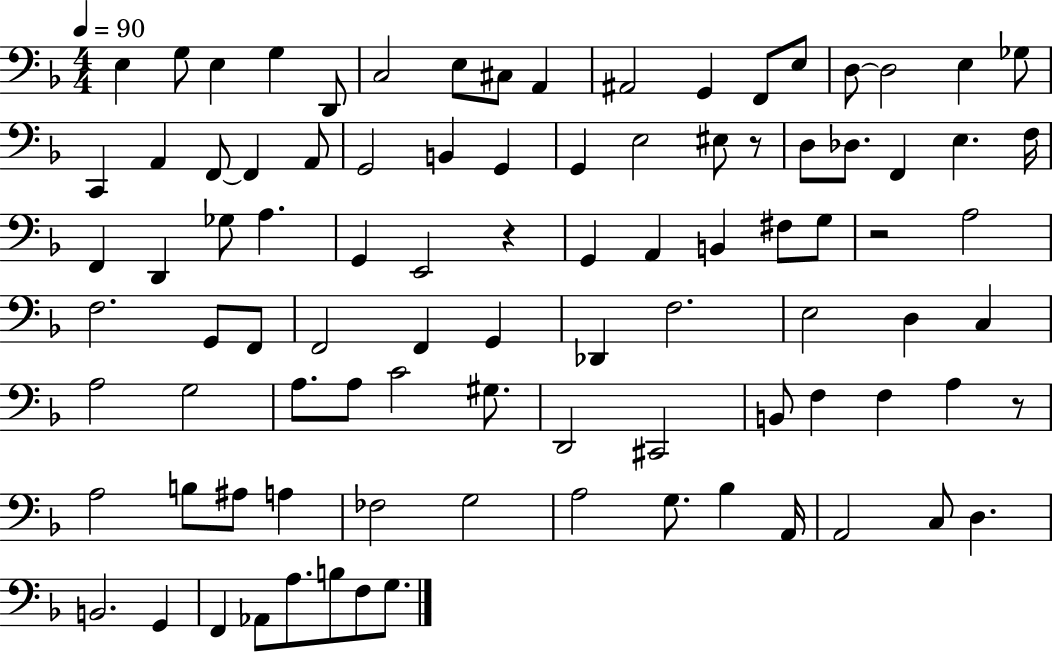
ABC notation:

X:1
T:
M:4/4
L:1/8
Q:1/4=90
K:F clef=bass
E,2 G, E,2 G,2 D,, | C,4 E, ^C, A,,2 | ^A,,4 G,,2 F,, E, | D,- D,4 E,2 _G, |
C,,2 A,,2 F,,- F,,2 A,, | G,,4 =B,,2 G,,2 | G,,2 E,4 ^E, z | D, _D,3/2 F,,2 E,3 F,/2 |
F,,2 D,,2 _G, A,3 | G,,2 E,,4 z2 | G,,2 A,,2 =B,,2 ^F, G, | z4 A,4 |
F,6 G,, F,, | F,,4 F,,2 G,,2 | _D,,2 F,6 | E,4 D,2 C,2 |
A,4 G,4 | A,3/2 A, C4 ^G,3/2 | D,,4 ^C,,4 | =B,, F,2 F,2 A,2 z |
A,4 =B, ^A, =A,2 | _F,4 G,4 | A,4 G,3/2 B,2 A,,/2 | A,,4 C, D,3 |
=B,,6 G,,2 | F,,2 _A,, =A,3/2 =B, F, G,3/2 |]